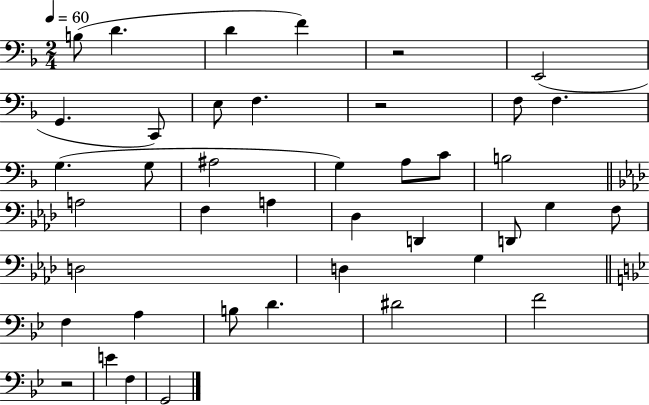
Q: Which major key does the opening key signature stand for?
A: F major